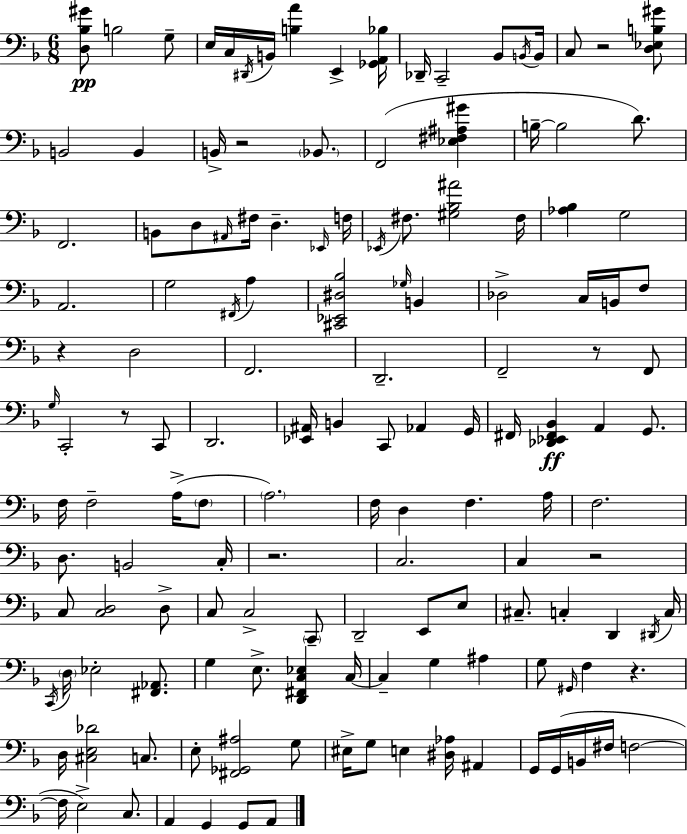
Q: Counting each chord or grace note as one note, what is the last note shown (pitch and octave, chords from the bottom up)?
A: A2